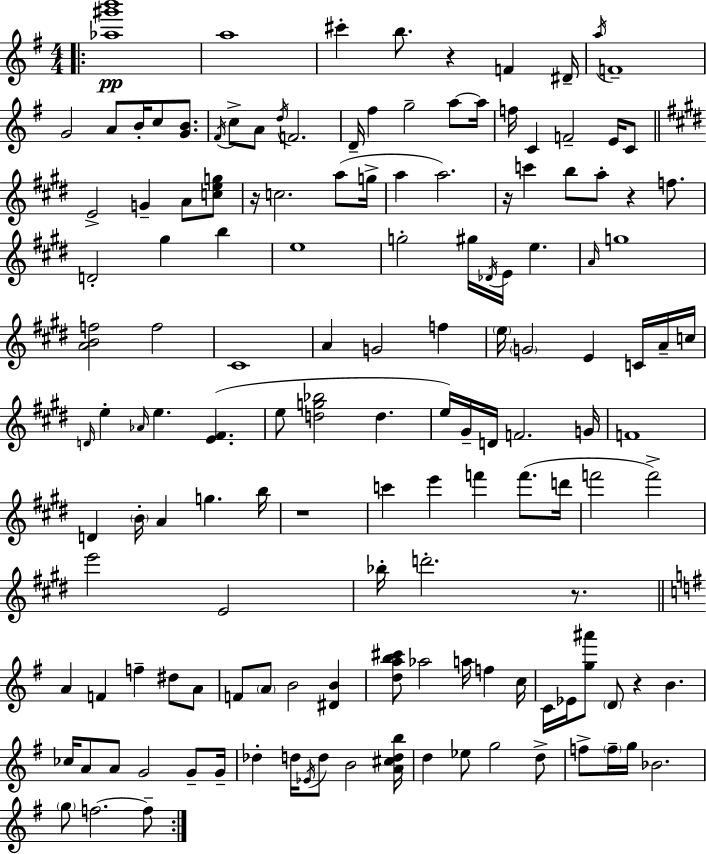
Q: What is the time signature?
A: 4/4